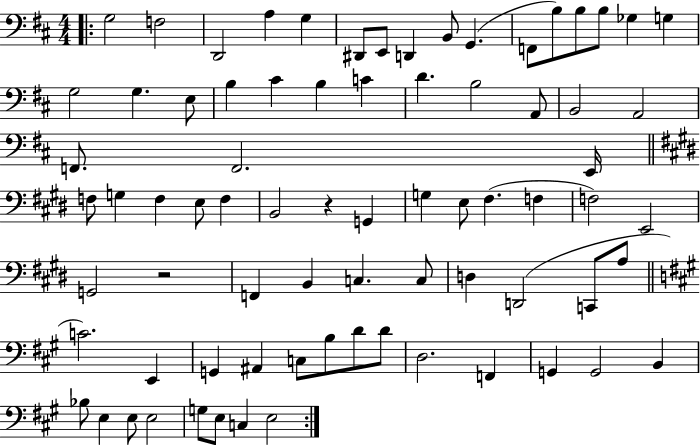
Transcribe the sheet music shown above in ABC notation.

X:1
T:
M:4/4
L:1/8
K:D clef=bass
|: G,4 =F,4 | D,,4 A,2 G,2 | ^D,, E,, =D,,2 B,, (G,,3 | =F,, B,) B, B, _G,2 =G,2 |
G,4 G,3 E, | B,2 C2 B,2 =C2 | D3 B,4 A,, | B,,4 A,,4 |
=F,,3/2 =F,,6 E,,/2 ||
K:E clef=bass
=F, =G,2 =F,2 E, =F,2 | B,,4 z2 =G,,2 | =G,2 E, (F,3 =F,2 | =F,4) E,,4 |
=G,,4 z4 | =F,,2 B,,2 =C,3 =C, | =D,2 (=D,,4 =C,, A, ||
K:A clef=bass
=C6) E,,2 | =G,,2 ^A,,2 =C, B, D D | D,6 =F,,2 | =G,,2 =G,,4 B,,2 |
_B, E,2 E, E,4 | =G, E, =C,2 E,4 :|